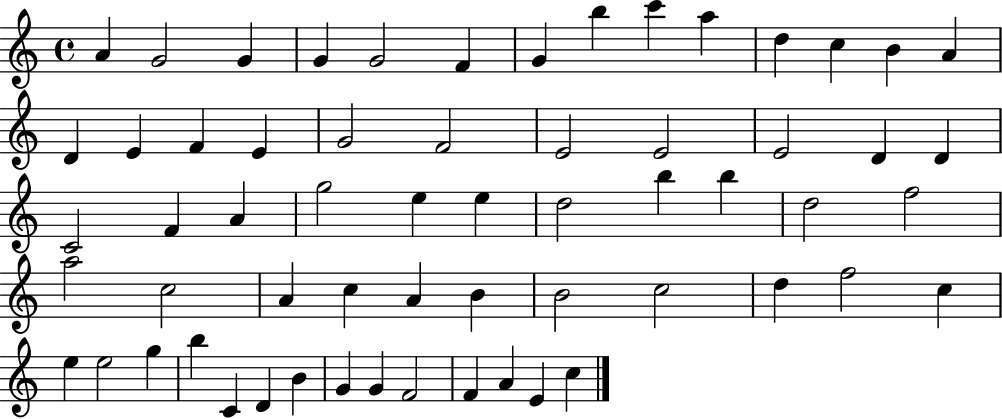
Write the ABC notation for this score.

X:1
T:
M:C
L:1/8
K:C
A2 G4 G2 | G2 G4 F2 | G2 b2 c'2 a2 | d2 c2 B2 A2 |
D2 E2 F2 E2 | G4 F4 | E4 E4 | E4 D2 D2 |
C4 F2 A2 | g4 e2 e2 | d4 b2 b2 | d4 f4 |
a4 c4 | A2 c2 A2 B2 | B4 c4 | d2 f4 c2 |
e2 e4 g2 | b2 C2 D2 B2 | G2 G2 F4 | F2 A2 E2 c2 |]